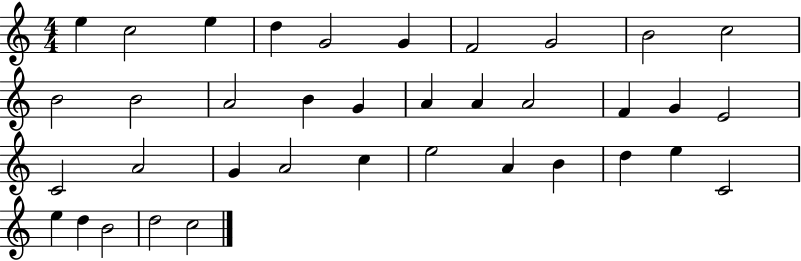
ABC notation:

X:1
T:
M:4/4
L:1/8
K:C
e2 c4 e2 | d2 G4 G2 | F4 G4 | B4 c4 |
B4 B4 | A4 B2 G2 | A2 A2 A4 | F2 G2 E4 |
C4 A4 | G2 A4 c2 | e4 A2 B2 | d2 e2 C4 |
e2 d2 B4 | d4 c4 |]